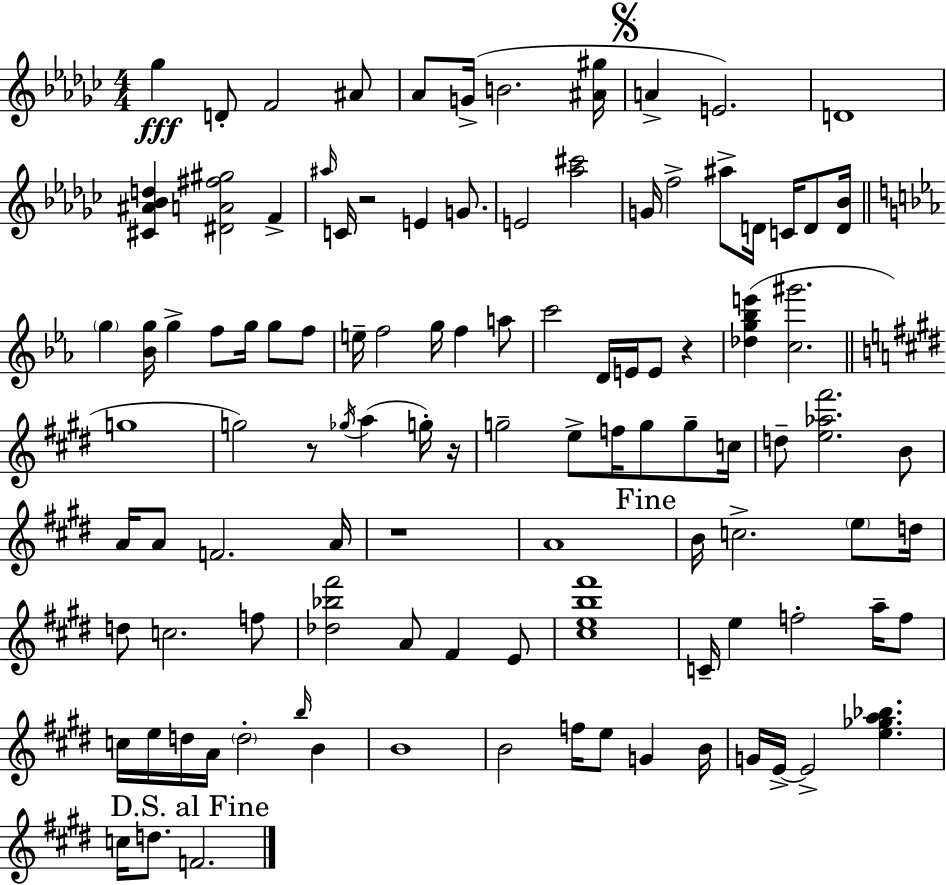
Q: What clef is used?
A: treble